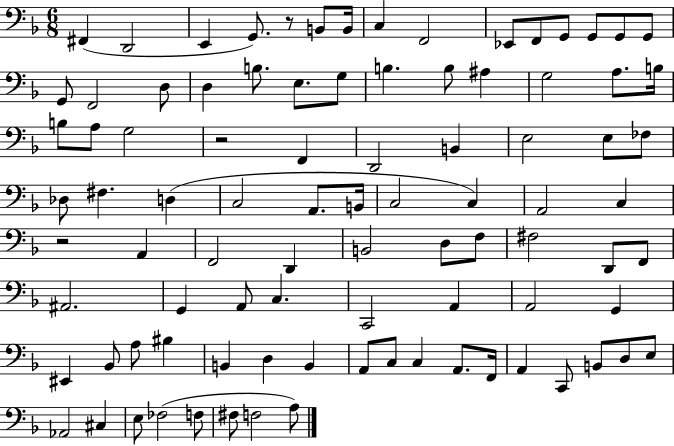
{
  \clef bass
  \numericTimeSignature
  \time 6/8
  \key f \major
  fis,4( d,2 | e,4 g,8.) r8 b,8 b,16 | c4 f,2 | ees,8 f,8 g,8 g,8 g,8 g,8 | \break g,8 f,2 d8 | d4 b8. e8. g8 | b4. b8 ais4 | g2 a8. b16 | \break b8 a8 g2 | r2 f,4 | d,2 b,4 | e2 e8 fes8 | \break des8 fis4. d4( | c2 a,8. b,16 | c2 c4) | a,2 c4 | \break r2 a,4 | f,2 d,4 | b,2 d8 f8 | fis2 d,8 f,8 | \break ais,2. | g,4 a,8 c4. | c,2 a,4 | a,2 g,4 | \break eis,4 bes,8 a8 bis4 | b,4 d4 b,4 | a,8 c8 c4 a,8. f,16 | a,4 c,8 b,8 d8 e8 | \break aes,2 cis4 | e8 fes2( f8 | fis8 f2 a8) | \bar "|."
}